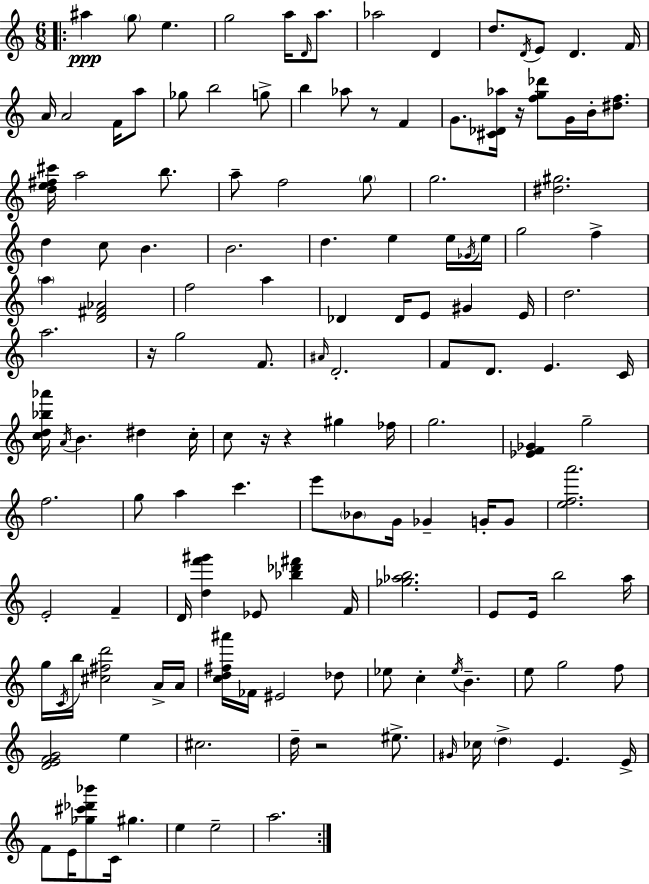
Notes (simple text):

A#5/q G5/e E5/q. G5/h A5/s {D4/s} A5/e. Ab5/h D4/q D5/e. {D4/s} E4/e D4/q. F4/s A4/s A4/h F4/s A5/e Gb5/e B5/h G5/e B5/q Ab5/e R/e F4/q G4/e. [C#4,Db4,Ab5]/s R/s [F5,G5,Db6]/e G4/s B4/s [D#5,F5]/e. [D5,E5,F#5,C#6]/s A5/h B5/e. A5/e F5/h G5/e G5/h. [D#5,G#5]/h. D5/q C5/e B4/q. B4/h. D5/q. E5/q E5/s {Gb4/s} E5/s G5/h F5/q A5/q [D4,F#4,Ab4]/h F5/h A5/q Db4/q Db4/s E4/e G#4/q E4/s D5/h. A5/h. R/s G5/h F4/e. {A#4/s} D4/h. F4/e D4/e. E4/q. C4/s [C5,D5,Bb5,Ab6]/s {A4/s} B4/q. D#5/q C5/s C5/e R/s R/q G#5/q Fb5/s G5/h. [Eb4,F4,Gb4]/q G5/h F5/h. G5/e A5/q C6/q. E6/e Bb4/e G4/s Gb4/q G4/s G4/e [E5,F5,A6]/h. E4/h F4/q D4/s [D5,F6,G#6]/q Eb4/e [Bb5,Db6,F#6]/q F4/s [Gb5,Ab5,B5]/h. E4/e E4/s B5/h A5/s G5/s {C4/s} B5/s [C#5,F#5,D6]/h A4/s A4/s [C5,D5,F#5,A#6]/s Fb4/s E#4/h Db5/e Eb5/e C5/q {Eb5/s} B4/q. E5/e G5/h F5/e [D4,E4,F4,G4]/h E5/q C#5/h. D5/s R/h E#5/e. {G#4/s} Cb5/s D5/q E4/q. E4/s F4/e E4/s [Gb5,C#6,Db6,Bb6]/e C4/s G#5/q. E5/q E5/h A5/h.